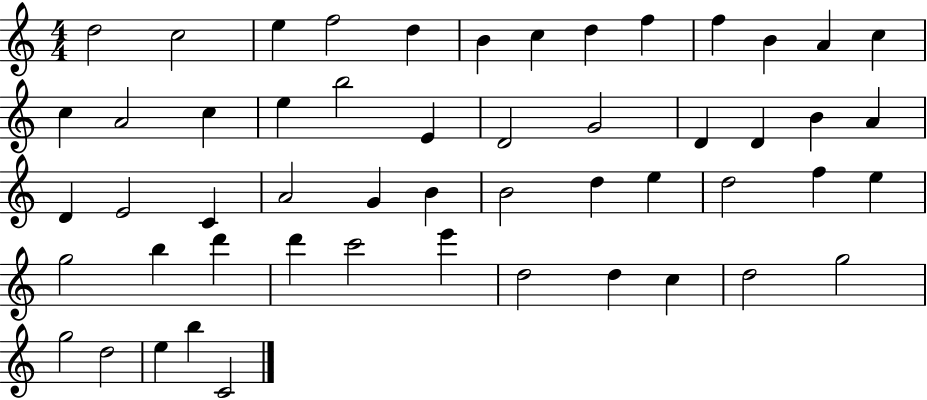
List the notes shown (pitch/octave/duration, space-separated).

D5/h C5/h E5/q F5/h D5/q B4/q C5/q D5/q F5/q F5/q B4/q A4/q C5/q C5/q A4/h C5/q E5/q B5/h E4/q D4/h G4/h D4/q D4/q B4/q A4/q D4/q E4/h C4/q A4/h G4/q B4/q B4/h D5/q E5/q D5/h F5/q E5/q G5/h B5/q D6/q D6/q C6/h E6/q D5/h D5/q C5/q D5/h G5/h G5/h D5/h E5/q B5/q C4/h